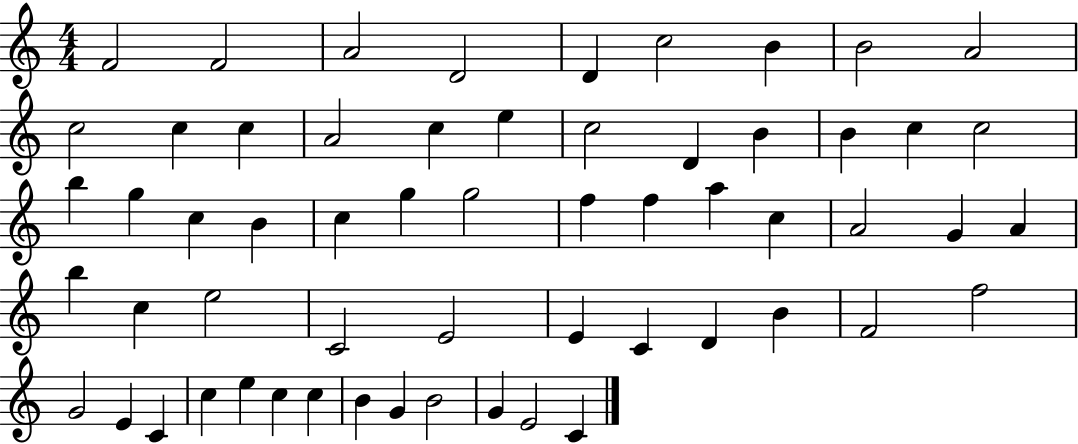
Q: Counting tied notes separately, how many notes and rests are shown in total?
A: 59